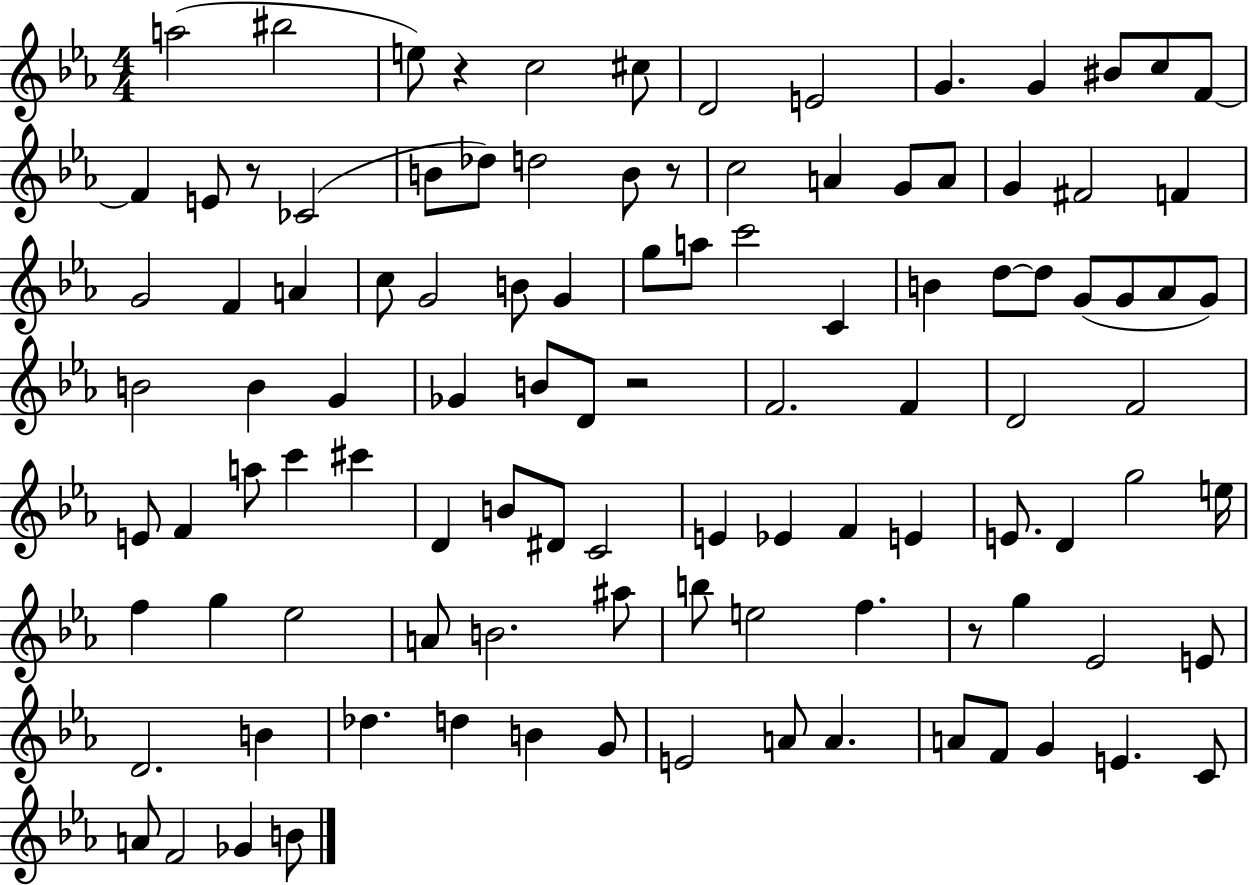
X:1
T:
M:4/4
L:1/8
K:Eb
(=a4 ^b4 | =e) z2 c4 ^c | D4 =E4 | G3 G2 ^B c F- |
F2 =E z (_C4 | =B _d) =d4 =B z | c4 =A2 G =A | G2 ^F4 =F2 |
G4 F2 =A2 | c G4 =B G2 | g =a c'4 C2 | =B2 d- d (G G A G) |
=B4 =B2 G2 | _G2 =B D z4 | F6 F2 | D4 F4 |
=E F2 =a c'2 ^c'2 | D2 =B ^D C4 | =E2 _E2 F2 =E2 | =E3/2 D2 g4 =e/2 |
f2 g2 e4 | =A =B6 ^a | =b =e4 f3 | z g2 E4 =E |
D6 =B2 | _d3 =d2 =B2 G | =E4 =A =A3 | =A F G2 =E3 C |
=A F4 _G2 =B |]